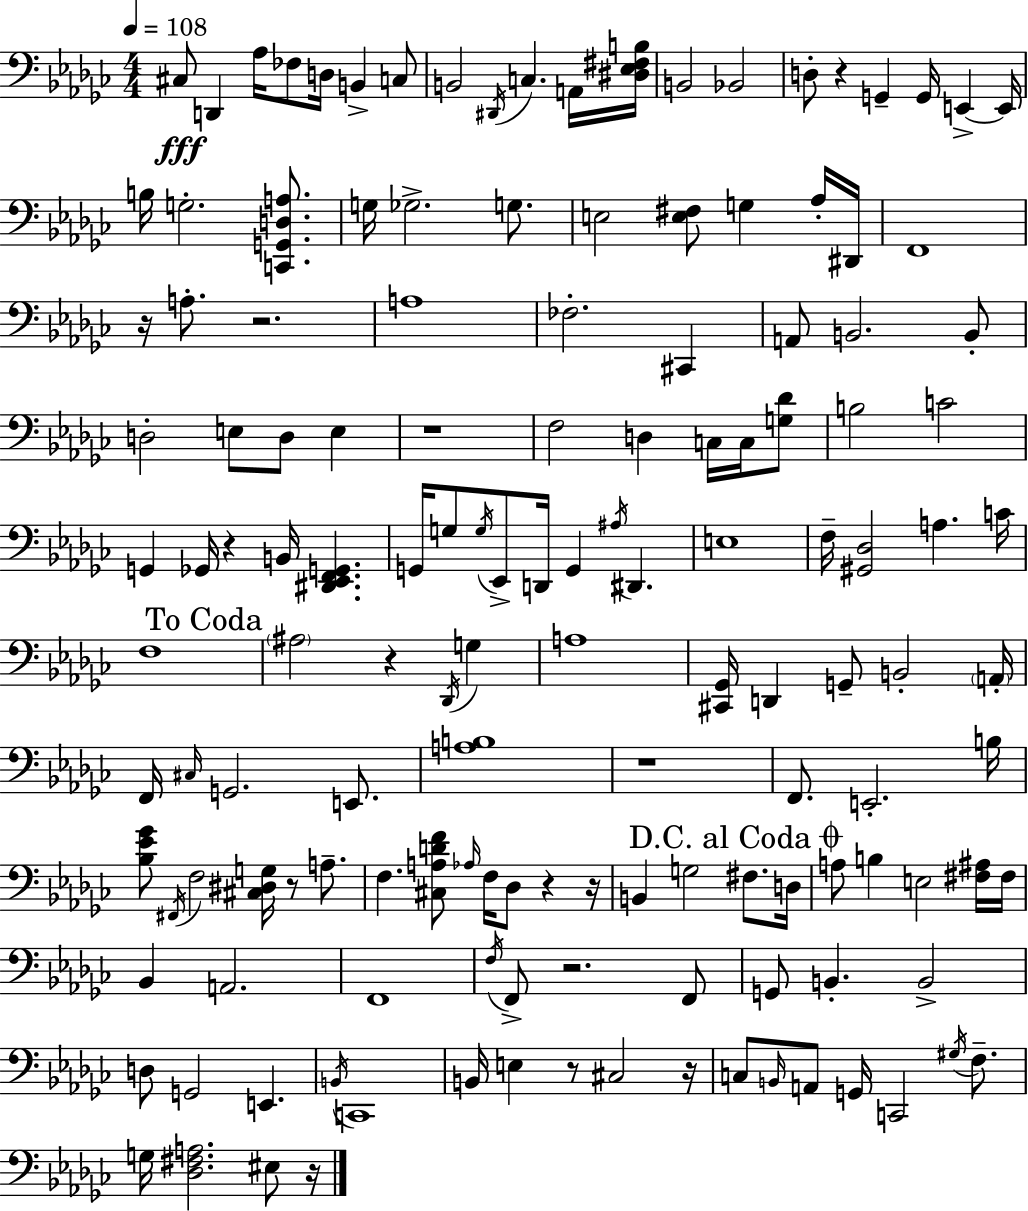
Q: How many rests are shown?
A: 14